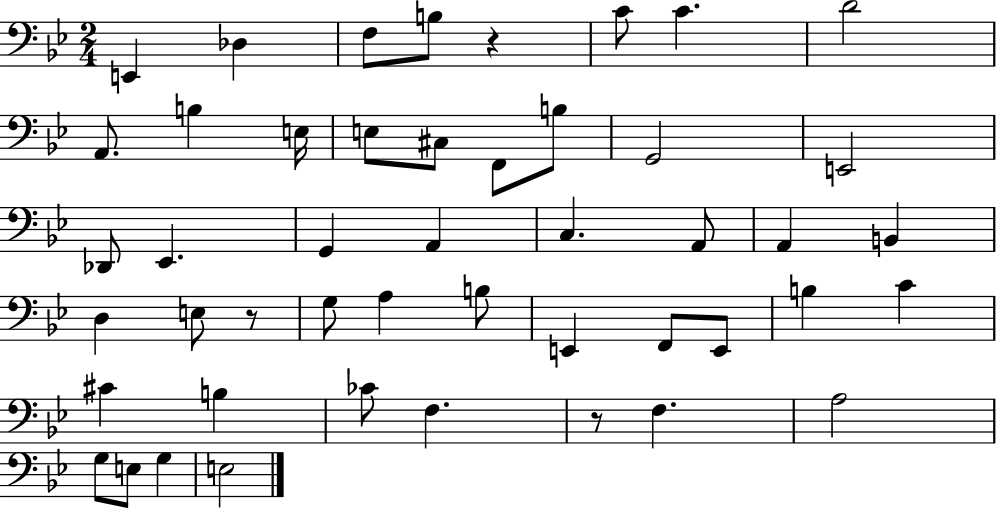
X:1
T:
M:2/4
L:1/8
K:Bb clef=bass
=E,,2 _D,2 | F, =B, z2 | C C3 | D4 |
A,,3/2 =B,2 =E,/2 | =E, ^C, F,, =B, | G,,4 | =E,,4 |
_D,, E,,3 | G,,2 A,,2 | C,3 A,, | A,,2 =B,,2 |
D,2 =E, z | G, A,2 =B, | =E,,2 F,, =E,, | =B,2 C2 |
^C2 =B,2 | _C F,3 | z F,3 | A,4 |
G, =E, G,2 | =E,4 |]